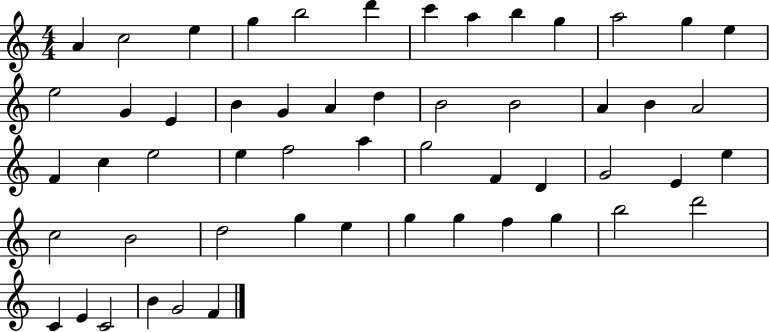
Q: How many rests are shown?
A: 0